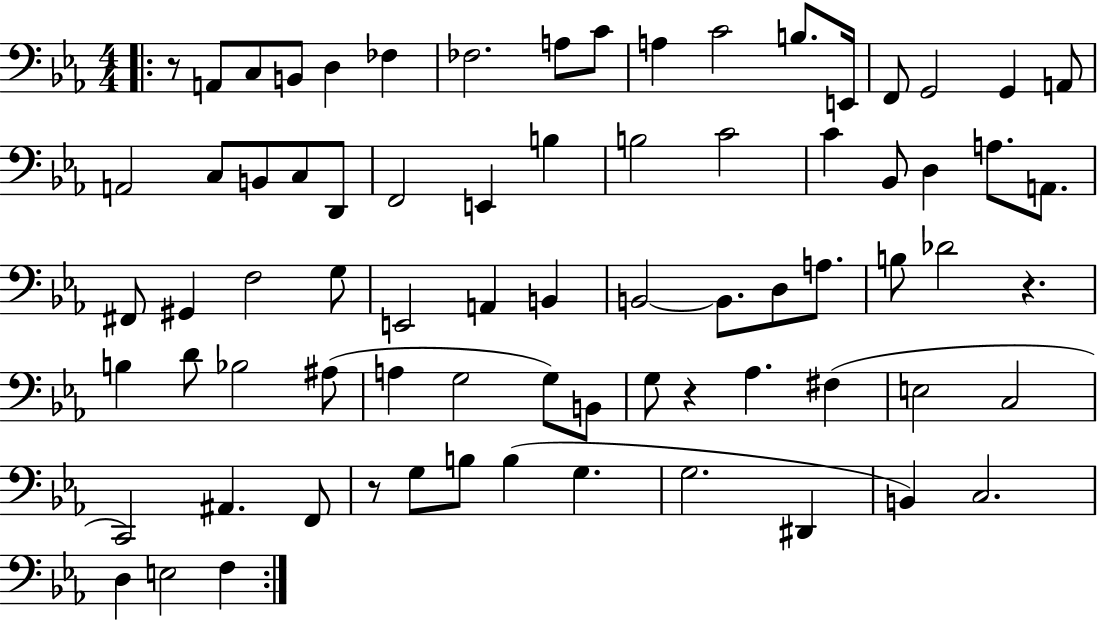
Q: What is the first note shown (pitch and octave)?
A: A2